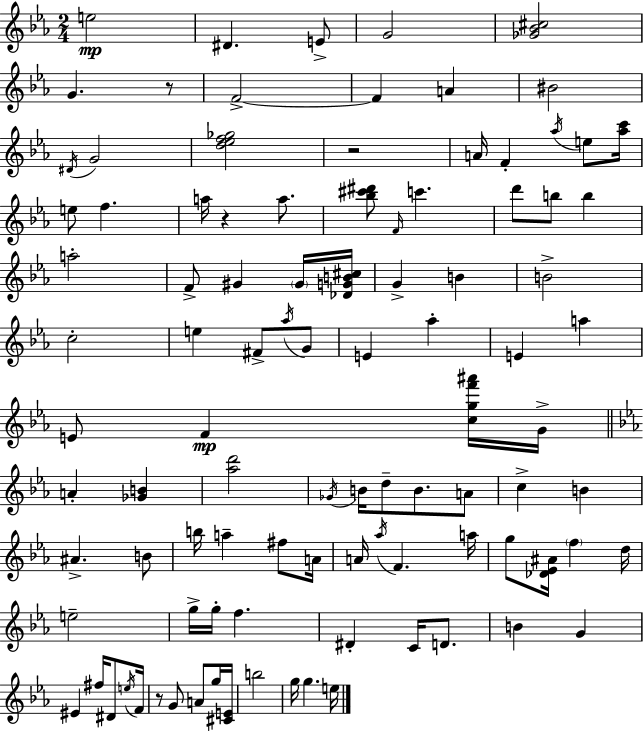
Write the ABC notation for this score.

X:1
T:
M:2/4
L:1/8
K:Eb
!mp!=e4 | ^D3 !accent!=E | G4 | [_GB^c]4 |
G3 z | !accent!F4- | F2 =A2 | ^B4 |
{/^D/2} G4 | [def_g]4 | z4 | =A/2 .F2 {/_a/2} =e [_ac']/2 |
=e f3 | =a/2 z2 =a3/2 | [b^c'^d'] {F/2} =c'3 | d' =b =b2 |
.=a4 | !accent!F ^G2 ^G/2 [_D=G=B^c]/2 | !accent!G2 =B2 | !accent!=B4 |
.c4 | =e2 !accent!^F {/a/2} G | =E2 .a2 | =E2 =a2 |
=E !mp!F2 [cgf'^a']/2 !accent!G/2 ||
K:Eb
.=A2 [_G=B]2 | [ad']4 | {/_G/2} =B/2 !tenuto!d =B3/2 =A | !accent!c2 =B2 |
!accent!^A3 =B | =b/2 !tenuto!=a2 ^f =A/2 | =A/2 {/_a/2} F3 =a/2 | g [_DE^A]/2 f2 =d/2 |
!tenuto!=e4 | !accent!g/2 .g/2 f3 | .^D2 C/2 =D3/2 | =B2 G2 |
^E2 ^f/2 ^D {/=e/2} =F/2 | z G =A g/2 [^C=E]/2 | =b4 | g/2 g3 =e/2 |]